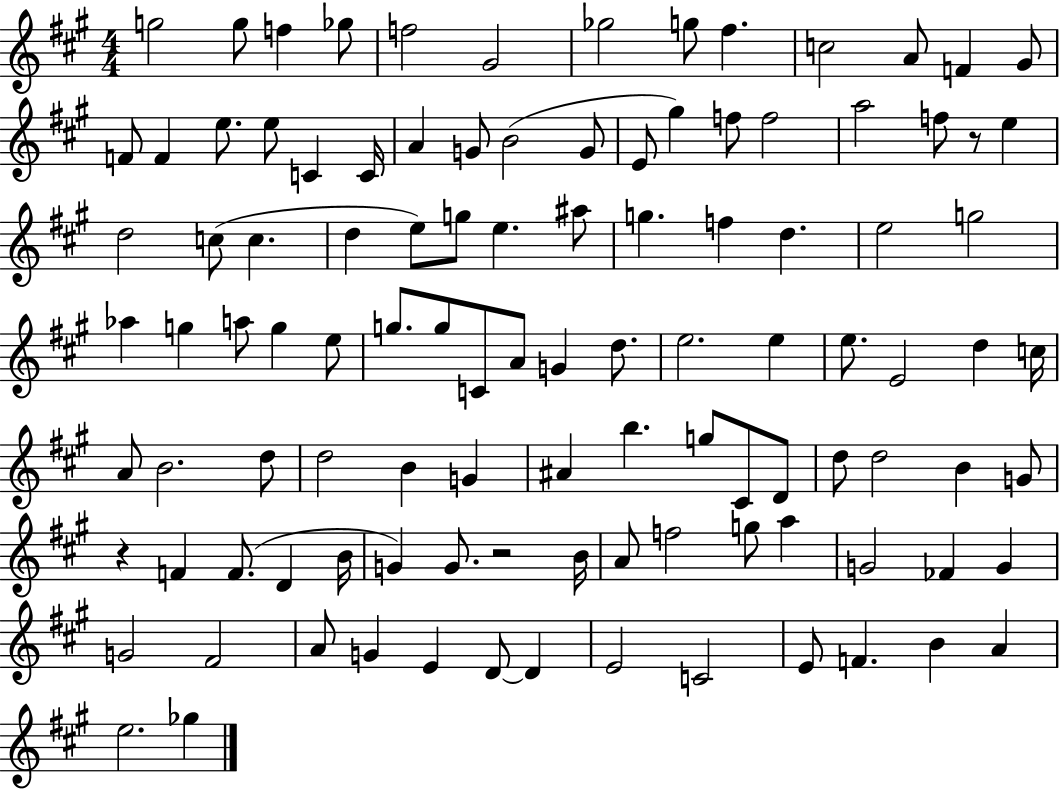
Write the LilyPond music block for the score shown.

{
  \clef treble
  \numericTimeSignature
  \time 4/4
  \key a \major
  g''2 g''8 f''4 ges''8 | f''2 gis'2 | ges''2 g''8 fis''4. | c''2 a'8 f'4 gis'8 | \break f'8 f'4 e''8. e''8 c'4 c'16 | a'4 g'8 b'2( g'8 | e'8 gis''4) f''8 f''2 | a''2 f''8 r8 e''4 | \break d''2 c''8( c''4. | d''4 e''8) g''8 e''4. ais''8 | g''4. f''4 d''4. | e''2 g''2 | \break aes''4 g''4 a''8 g''4 e''8 | g''8. g''8 c'8 a'8 g'4 d''8. | e''2. e''4 | e''8. e'2 d''4 c''16 | \break a'8 b'2. d''8 | d''2 b'4 g'4 | ais'4 b''4. g''8 cis'8 d'8 | d''8 d''2 b'4 g'8 | \break r4 f'4 f'8.( d'4 b'16 | g'4) g'8. r2 b'16 | a'8 f''2 g''8 a''4 | g'2 fes'4 g'4 | \break g'2 fis'2 | a'8 g'4 e'4 d'8~ d'4 | e'2 c'2 | e'8 f'4. b'4 a'4 | \break e''2. ges''4 | \bar "|."
}